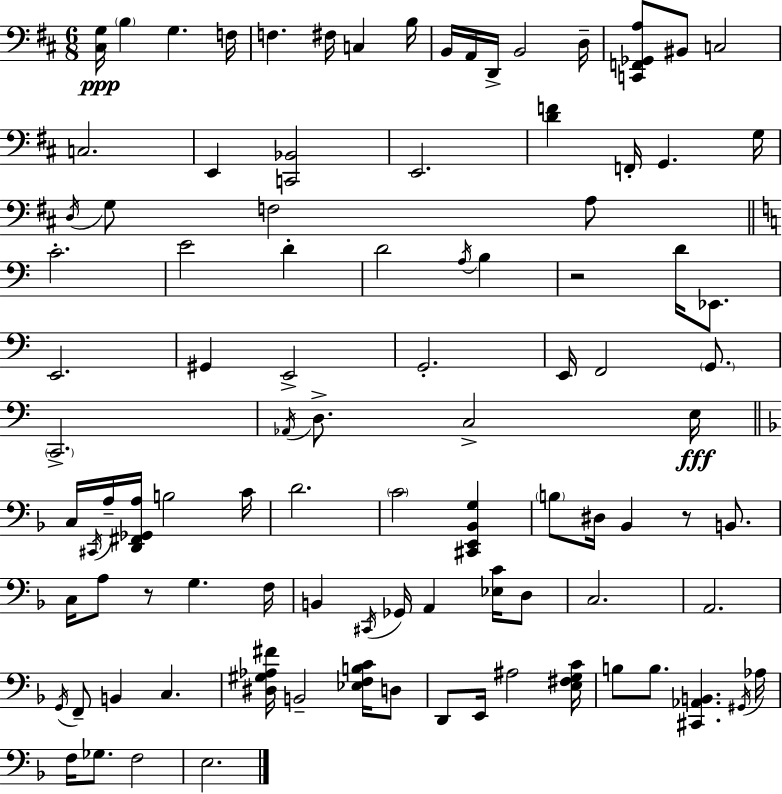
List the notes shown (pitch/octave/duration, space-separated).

[C#3,G3]/s B3/q G3/q. F3/s F3/q. F#3/s C3/q B3/s B2/s A2/s D2/s B2/h D3/s [C2,F2,Gb2,A3]/e B#2/e C3/h C3/h. E2/q [C2,Bb2]/h E2/h. [D4,F4]/q F2/s G2/q. G3/s {D3/s} G3/e F3/h A3/e C4/h. E4/h D4/q D4/h {A3/s} B3/q R/h D4/s Eb2/e. E2/h. G#2/q E2/h G2/h. E2/s F2/h G2/e. C2/h. {Ab2/s} D3/e. C3/h E3/s C3/s {C#2/s} A3/s [D2,F#2,Gb2,A3]/s B3/h C4/s D4/h. C4/h [C#2,E2,Bb2,G3]/q B3/e D#3/s Bb2/q R/e B2/e. C3/s A3/e R/e G3/q. F3/s B2/q {C#2/s} Gb2/s A2/q [Eb3,C4]/s D3/e C3/h. A2/h. {G2/s} F2/e B2/q C3/q. [D#3,G#3,Ab3,F#4]/s B2/h [Eb3,F3,B3,C4]/s D3/e D2/e E2/s A#3/h [E3,F#3,G3,C4]/s B3/e B3/e. [C#2,Ab2,B2]/q. {G#2/s} Ab3/s F3/s Gb3/e. F3/h E3/h.